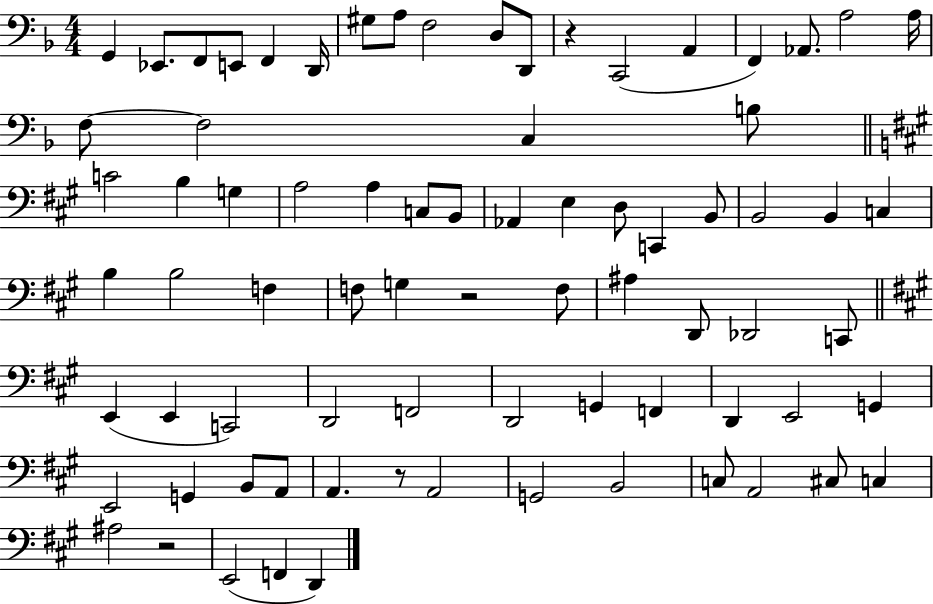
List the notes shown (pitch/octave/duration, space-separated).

G2/q Eb2/e. F2/e E2/e F2/q D2/s G#3/e A3/e F3/h D3/e D2/e R/q C2/h A2/q F2/q Ab2/e. A3/h A3/s F3/e F3/h C3/q B3/e C4/h B3/q G3/q A3/h A3/q C3/e B2/e Ab2/q E3/q D3/e C2/q B2/e B2/h B2/q C3/q B3/q B3/h F3/q F3/e G3/q R/h F3/e A#3/q D2/e Db2/h C2/e E2/q E2/q C2/h D2/h F2/h D2/h G2/q F2/q D2/q E2/h G2/q E2/h G2/q B2/e A2/e A2/q. R/e A2/h G2/h B2/h C3/e A2/h C#3/e C3/q A#3/h R/h E2/h F2/q D2/q